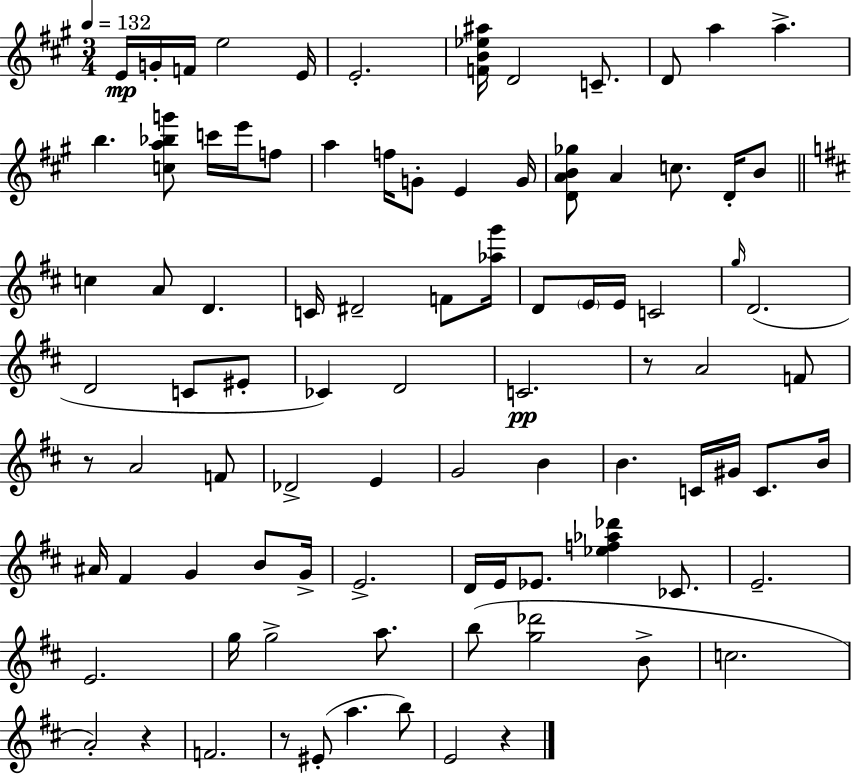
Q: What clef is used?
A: treble